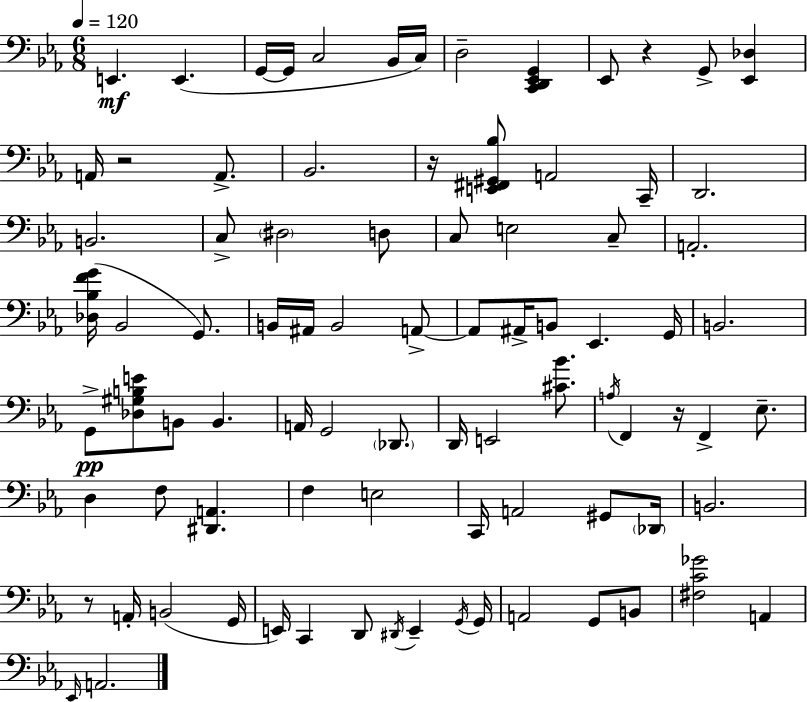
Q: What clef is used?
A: bass